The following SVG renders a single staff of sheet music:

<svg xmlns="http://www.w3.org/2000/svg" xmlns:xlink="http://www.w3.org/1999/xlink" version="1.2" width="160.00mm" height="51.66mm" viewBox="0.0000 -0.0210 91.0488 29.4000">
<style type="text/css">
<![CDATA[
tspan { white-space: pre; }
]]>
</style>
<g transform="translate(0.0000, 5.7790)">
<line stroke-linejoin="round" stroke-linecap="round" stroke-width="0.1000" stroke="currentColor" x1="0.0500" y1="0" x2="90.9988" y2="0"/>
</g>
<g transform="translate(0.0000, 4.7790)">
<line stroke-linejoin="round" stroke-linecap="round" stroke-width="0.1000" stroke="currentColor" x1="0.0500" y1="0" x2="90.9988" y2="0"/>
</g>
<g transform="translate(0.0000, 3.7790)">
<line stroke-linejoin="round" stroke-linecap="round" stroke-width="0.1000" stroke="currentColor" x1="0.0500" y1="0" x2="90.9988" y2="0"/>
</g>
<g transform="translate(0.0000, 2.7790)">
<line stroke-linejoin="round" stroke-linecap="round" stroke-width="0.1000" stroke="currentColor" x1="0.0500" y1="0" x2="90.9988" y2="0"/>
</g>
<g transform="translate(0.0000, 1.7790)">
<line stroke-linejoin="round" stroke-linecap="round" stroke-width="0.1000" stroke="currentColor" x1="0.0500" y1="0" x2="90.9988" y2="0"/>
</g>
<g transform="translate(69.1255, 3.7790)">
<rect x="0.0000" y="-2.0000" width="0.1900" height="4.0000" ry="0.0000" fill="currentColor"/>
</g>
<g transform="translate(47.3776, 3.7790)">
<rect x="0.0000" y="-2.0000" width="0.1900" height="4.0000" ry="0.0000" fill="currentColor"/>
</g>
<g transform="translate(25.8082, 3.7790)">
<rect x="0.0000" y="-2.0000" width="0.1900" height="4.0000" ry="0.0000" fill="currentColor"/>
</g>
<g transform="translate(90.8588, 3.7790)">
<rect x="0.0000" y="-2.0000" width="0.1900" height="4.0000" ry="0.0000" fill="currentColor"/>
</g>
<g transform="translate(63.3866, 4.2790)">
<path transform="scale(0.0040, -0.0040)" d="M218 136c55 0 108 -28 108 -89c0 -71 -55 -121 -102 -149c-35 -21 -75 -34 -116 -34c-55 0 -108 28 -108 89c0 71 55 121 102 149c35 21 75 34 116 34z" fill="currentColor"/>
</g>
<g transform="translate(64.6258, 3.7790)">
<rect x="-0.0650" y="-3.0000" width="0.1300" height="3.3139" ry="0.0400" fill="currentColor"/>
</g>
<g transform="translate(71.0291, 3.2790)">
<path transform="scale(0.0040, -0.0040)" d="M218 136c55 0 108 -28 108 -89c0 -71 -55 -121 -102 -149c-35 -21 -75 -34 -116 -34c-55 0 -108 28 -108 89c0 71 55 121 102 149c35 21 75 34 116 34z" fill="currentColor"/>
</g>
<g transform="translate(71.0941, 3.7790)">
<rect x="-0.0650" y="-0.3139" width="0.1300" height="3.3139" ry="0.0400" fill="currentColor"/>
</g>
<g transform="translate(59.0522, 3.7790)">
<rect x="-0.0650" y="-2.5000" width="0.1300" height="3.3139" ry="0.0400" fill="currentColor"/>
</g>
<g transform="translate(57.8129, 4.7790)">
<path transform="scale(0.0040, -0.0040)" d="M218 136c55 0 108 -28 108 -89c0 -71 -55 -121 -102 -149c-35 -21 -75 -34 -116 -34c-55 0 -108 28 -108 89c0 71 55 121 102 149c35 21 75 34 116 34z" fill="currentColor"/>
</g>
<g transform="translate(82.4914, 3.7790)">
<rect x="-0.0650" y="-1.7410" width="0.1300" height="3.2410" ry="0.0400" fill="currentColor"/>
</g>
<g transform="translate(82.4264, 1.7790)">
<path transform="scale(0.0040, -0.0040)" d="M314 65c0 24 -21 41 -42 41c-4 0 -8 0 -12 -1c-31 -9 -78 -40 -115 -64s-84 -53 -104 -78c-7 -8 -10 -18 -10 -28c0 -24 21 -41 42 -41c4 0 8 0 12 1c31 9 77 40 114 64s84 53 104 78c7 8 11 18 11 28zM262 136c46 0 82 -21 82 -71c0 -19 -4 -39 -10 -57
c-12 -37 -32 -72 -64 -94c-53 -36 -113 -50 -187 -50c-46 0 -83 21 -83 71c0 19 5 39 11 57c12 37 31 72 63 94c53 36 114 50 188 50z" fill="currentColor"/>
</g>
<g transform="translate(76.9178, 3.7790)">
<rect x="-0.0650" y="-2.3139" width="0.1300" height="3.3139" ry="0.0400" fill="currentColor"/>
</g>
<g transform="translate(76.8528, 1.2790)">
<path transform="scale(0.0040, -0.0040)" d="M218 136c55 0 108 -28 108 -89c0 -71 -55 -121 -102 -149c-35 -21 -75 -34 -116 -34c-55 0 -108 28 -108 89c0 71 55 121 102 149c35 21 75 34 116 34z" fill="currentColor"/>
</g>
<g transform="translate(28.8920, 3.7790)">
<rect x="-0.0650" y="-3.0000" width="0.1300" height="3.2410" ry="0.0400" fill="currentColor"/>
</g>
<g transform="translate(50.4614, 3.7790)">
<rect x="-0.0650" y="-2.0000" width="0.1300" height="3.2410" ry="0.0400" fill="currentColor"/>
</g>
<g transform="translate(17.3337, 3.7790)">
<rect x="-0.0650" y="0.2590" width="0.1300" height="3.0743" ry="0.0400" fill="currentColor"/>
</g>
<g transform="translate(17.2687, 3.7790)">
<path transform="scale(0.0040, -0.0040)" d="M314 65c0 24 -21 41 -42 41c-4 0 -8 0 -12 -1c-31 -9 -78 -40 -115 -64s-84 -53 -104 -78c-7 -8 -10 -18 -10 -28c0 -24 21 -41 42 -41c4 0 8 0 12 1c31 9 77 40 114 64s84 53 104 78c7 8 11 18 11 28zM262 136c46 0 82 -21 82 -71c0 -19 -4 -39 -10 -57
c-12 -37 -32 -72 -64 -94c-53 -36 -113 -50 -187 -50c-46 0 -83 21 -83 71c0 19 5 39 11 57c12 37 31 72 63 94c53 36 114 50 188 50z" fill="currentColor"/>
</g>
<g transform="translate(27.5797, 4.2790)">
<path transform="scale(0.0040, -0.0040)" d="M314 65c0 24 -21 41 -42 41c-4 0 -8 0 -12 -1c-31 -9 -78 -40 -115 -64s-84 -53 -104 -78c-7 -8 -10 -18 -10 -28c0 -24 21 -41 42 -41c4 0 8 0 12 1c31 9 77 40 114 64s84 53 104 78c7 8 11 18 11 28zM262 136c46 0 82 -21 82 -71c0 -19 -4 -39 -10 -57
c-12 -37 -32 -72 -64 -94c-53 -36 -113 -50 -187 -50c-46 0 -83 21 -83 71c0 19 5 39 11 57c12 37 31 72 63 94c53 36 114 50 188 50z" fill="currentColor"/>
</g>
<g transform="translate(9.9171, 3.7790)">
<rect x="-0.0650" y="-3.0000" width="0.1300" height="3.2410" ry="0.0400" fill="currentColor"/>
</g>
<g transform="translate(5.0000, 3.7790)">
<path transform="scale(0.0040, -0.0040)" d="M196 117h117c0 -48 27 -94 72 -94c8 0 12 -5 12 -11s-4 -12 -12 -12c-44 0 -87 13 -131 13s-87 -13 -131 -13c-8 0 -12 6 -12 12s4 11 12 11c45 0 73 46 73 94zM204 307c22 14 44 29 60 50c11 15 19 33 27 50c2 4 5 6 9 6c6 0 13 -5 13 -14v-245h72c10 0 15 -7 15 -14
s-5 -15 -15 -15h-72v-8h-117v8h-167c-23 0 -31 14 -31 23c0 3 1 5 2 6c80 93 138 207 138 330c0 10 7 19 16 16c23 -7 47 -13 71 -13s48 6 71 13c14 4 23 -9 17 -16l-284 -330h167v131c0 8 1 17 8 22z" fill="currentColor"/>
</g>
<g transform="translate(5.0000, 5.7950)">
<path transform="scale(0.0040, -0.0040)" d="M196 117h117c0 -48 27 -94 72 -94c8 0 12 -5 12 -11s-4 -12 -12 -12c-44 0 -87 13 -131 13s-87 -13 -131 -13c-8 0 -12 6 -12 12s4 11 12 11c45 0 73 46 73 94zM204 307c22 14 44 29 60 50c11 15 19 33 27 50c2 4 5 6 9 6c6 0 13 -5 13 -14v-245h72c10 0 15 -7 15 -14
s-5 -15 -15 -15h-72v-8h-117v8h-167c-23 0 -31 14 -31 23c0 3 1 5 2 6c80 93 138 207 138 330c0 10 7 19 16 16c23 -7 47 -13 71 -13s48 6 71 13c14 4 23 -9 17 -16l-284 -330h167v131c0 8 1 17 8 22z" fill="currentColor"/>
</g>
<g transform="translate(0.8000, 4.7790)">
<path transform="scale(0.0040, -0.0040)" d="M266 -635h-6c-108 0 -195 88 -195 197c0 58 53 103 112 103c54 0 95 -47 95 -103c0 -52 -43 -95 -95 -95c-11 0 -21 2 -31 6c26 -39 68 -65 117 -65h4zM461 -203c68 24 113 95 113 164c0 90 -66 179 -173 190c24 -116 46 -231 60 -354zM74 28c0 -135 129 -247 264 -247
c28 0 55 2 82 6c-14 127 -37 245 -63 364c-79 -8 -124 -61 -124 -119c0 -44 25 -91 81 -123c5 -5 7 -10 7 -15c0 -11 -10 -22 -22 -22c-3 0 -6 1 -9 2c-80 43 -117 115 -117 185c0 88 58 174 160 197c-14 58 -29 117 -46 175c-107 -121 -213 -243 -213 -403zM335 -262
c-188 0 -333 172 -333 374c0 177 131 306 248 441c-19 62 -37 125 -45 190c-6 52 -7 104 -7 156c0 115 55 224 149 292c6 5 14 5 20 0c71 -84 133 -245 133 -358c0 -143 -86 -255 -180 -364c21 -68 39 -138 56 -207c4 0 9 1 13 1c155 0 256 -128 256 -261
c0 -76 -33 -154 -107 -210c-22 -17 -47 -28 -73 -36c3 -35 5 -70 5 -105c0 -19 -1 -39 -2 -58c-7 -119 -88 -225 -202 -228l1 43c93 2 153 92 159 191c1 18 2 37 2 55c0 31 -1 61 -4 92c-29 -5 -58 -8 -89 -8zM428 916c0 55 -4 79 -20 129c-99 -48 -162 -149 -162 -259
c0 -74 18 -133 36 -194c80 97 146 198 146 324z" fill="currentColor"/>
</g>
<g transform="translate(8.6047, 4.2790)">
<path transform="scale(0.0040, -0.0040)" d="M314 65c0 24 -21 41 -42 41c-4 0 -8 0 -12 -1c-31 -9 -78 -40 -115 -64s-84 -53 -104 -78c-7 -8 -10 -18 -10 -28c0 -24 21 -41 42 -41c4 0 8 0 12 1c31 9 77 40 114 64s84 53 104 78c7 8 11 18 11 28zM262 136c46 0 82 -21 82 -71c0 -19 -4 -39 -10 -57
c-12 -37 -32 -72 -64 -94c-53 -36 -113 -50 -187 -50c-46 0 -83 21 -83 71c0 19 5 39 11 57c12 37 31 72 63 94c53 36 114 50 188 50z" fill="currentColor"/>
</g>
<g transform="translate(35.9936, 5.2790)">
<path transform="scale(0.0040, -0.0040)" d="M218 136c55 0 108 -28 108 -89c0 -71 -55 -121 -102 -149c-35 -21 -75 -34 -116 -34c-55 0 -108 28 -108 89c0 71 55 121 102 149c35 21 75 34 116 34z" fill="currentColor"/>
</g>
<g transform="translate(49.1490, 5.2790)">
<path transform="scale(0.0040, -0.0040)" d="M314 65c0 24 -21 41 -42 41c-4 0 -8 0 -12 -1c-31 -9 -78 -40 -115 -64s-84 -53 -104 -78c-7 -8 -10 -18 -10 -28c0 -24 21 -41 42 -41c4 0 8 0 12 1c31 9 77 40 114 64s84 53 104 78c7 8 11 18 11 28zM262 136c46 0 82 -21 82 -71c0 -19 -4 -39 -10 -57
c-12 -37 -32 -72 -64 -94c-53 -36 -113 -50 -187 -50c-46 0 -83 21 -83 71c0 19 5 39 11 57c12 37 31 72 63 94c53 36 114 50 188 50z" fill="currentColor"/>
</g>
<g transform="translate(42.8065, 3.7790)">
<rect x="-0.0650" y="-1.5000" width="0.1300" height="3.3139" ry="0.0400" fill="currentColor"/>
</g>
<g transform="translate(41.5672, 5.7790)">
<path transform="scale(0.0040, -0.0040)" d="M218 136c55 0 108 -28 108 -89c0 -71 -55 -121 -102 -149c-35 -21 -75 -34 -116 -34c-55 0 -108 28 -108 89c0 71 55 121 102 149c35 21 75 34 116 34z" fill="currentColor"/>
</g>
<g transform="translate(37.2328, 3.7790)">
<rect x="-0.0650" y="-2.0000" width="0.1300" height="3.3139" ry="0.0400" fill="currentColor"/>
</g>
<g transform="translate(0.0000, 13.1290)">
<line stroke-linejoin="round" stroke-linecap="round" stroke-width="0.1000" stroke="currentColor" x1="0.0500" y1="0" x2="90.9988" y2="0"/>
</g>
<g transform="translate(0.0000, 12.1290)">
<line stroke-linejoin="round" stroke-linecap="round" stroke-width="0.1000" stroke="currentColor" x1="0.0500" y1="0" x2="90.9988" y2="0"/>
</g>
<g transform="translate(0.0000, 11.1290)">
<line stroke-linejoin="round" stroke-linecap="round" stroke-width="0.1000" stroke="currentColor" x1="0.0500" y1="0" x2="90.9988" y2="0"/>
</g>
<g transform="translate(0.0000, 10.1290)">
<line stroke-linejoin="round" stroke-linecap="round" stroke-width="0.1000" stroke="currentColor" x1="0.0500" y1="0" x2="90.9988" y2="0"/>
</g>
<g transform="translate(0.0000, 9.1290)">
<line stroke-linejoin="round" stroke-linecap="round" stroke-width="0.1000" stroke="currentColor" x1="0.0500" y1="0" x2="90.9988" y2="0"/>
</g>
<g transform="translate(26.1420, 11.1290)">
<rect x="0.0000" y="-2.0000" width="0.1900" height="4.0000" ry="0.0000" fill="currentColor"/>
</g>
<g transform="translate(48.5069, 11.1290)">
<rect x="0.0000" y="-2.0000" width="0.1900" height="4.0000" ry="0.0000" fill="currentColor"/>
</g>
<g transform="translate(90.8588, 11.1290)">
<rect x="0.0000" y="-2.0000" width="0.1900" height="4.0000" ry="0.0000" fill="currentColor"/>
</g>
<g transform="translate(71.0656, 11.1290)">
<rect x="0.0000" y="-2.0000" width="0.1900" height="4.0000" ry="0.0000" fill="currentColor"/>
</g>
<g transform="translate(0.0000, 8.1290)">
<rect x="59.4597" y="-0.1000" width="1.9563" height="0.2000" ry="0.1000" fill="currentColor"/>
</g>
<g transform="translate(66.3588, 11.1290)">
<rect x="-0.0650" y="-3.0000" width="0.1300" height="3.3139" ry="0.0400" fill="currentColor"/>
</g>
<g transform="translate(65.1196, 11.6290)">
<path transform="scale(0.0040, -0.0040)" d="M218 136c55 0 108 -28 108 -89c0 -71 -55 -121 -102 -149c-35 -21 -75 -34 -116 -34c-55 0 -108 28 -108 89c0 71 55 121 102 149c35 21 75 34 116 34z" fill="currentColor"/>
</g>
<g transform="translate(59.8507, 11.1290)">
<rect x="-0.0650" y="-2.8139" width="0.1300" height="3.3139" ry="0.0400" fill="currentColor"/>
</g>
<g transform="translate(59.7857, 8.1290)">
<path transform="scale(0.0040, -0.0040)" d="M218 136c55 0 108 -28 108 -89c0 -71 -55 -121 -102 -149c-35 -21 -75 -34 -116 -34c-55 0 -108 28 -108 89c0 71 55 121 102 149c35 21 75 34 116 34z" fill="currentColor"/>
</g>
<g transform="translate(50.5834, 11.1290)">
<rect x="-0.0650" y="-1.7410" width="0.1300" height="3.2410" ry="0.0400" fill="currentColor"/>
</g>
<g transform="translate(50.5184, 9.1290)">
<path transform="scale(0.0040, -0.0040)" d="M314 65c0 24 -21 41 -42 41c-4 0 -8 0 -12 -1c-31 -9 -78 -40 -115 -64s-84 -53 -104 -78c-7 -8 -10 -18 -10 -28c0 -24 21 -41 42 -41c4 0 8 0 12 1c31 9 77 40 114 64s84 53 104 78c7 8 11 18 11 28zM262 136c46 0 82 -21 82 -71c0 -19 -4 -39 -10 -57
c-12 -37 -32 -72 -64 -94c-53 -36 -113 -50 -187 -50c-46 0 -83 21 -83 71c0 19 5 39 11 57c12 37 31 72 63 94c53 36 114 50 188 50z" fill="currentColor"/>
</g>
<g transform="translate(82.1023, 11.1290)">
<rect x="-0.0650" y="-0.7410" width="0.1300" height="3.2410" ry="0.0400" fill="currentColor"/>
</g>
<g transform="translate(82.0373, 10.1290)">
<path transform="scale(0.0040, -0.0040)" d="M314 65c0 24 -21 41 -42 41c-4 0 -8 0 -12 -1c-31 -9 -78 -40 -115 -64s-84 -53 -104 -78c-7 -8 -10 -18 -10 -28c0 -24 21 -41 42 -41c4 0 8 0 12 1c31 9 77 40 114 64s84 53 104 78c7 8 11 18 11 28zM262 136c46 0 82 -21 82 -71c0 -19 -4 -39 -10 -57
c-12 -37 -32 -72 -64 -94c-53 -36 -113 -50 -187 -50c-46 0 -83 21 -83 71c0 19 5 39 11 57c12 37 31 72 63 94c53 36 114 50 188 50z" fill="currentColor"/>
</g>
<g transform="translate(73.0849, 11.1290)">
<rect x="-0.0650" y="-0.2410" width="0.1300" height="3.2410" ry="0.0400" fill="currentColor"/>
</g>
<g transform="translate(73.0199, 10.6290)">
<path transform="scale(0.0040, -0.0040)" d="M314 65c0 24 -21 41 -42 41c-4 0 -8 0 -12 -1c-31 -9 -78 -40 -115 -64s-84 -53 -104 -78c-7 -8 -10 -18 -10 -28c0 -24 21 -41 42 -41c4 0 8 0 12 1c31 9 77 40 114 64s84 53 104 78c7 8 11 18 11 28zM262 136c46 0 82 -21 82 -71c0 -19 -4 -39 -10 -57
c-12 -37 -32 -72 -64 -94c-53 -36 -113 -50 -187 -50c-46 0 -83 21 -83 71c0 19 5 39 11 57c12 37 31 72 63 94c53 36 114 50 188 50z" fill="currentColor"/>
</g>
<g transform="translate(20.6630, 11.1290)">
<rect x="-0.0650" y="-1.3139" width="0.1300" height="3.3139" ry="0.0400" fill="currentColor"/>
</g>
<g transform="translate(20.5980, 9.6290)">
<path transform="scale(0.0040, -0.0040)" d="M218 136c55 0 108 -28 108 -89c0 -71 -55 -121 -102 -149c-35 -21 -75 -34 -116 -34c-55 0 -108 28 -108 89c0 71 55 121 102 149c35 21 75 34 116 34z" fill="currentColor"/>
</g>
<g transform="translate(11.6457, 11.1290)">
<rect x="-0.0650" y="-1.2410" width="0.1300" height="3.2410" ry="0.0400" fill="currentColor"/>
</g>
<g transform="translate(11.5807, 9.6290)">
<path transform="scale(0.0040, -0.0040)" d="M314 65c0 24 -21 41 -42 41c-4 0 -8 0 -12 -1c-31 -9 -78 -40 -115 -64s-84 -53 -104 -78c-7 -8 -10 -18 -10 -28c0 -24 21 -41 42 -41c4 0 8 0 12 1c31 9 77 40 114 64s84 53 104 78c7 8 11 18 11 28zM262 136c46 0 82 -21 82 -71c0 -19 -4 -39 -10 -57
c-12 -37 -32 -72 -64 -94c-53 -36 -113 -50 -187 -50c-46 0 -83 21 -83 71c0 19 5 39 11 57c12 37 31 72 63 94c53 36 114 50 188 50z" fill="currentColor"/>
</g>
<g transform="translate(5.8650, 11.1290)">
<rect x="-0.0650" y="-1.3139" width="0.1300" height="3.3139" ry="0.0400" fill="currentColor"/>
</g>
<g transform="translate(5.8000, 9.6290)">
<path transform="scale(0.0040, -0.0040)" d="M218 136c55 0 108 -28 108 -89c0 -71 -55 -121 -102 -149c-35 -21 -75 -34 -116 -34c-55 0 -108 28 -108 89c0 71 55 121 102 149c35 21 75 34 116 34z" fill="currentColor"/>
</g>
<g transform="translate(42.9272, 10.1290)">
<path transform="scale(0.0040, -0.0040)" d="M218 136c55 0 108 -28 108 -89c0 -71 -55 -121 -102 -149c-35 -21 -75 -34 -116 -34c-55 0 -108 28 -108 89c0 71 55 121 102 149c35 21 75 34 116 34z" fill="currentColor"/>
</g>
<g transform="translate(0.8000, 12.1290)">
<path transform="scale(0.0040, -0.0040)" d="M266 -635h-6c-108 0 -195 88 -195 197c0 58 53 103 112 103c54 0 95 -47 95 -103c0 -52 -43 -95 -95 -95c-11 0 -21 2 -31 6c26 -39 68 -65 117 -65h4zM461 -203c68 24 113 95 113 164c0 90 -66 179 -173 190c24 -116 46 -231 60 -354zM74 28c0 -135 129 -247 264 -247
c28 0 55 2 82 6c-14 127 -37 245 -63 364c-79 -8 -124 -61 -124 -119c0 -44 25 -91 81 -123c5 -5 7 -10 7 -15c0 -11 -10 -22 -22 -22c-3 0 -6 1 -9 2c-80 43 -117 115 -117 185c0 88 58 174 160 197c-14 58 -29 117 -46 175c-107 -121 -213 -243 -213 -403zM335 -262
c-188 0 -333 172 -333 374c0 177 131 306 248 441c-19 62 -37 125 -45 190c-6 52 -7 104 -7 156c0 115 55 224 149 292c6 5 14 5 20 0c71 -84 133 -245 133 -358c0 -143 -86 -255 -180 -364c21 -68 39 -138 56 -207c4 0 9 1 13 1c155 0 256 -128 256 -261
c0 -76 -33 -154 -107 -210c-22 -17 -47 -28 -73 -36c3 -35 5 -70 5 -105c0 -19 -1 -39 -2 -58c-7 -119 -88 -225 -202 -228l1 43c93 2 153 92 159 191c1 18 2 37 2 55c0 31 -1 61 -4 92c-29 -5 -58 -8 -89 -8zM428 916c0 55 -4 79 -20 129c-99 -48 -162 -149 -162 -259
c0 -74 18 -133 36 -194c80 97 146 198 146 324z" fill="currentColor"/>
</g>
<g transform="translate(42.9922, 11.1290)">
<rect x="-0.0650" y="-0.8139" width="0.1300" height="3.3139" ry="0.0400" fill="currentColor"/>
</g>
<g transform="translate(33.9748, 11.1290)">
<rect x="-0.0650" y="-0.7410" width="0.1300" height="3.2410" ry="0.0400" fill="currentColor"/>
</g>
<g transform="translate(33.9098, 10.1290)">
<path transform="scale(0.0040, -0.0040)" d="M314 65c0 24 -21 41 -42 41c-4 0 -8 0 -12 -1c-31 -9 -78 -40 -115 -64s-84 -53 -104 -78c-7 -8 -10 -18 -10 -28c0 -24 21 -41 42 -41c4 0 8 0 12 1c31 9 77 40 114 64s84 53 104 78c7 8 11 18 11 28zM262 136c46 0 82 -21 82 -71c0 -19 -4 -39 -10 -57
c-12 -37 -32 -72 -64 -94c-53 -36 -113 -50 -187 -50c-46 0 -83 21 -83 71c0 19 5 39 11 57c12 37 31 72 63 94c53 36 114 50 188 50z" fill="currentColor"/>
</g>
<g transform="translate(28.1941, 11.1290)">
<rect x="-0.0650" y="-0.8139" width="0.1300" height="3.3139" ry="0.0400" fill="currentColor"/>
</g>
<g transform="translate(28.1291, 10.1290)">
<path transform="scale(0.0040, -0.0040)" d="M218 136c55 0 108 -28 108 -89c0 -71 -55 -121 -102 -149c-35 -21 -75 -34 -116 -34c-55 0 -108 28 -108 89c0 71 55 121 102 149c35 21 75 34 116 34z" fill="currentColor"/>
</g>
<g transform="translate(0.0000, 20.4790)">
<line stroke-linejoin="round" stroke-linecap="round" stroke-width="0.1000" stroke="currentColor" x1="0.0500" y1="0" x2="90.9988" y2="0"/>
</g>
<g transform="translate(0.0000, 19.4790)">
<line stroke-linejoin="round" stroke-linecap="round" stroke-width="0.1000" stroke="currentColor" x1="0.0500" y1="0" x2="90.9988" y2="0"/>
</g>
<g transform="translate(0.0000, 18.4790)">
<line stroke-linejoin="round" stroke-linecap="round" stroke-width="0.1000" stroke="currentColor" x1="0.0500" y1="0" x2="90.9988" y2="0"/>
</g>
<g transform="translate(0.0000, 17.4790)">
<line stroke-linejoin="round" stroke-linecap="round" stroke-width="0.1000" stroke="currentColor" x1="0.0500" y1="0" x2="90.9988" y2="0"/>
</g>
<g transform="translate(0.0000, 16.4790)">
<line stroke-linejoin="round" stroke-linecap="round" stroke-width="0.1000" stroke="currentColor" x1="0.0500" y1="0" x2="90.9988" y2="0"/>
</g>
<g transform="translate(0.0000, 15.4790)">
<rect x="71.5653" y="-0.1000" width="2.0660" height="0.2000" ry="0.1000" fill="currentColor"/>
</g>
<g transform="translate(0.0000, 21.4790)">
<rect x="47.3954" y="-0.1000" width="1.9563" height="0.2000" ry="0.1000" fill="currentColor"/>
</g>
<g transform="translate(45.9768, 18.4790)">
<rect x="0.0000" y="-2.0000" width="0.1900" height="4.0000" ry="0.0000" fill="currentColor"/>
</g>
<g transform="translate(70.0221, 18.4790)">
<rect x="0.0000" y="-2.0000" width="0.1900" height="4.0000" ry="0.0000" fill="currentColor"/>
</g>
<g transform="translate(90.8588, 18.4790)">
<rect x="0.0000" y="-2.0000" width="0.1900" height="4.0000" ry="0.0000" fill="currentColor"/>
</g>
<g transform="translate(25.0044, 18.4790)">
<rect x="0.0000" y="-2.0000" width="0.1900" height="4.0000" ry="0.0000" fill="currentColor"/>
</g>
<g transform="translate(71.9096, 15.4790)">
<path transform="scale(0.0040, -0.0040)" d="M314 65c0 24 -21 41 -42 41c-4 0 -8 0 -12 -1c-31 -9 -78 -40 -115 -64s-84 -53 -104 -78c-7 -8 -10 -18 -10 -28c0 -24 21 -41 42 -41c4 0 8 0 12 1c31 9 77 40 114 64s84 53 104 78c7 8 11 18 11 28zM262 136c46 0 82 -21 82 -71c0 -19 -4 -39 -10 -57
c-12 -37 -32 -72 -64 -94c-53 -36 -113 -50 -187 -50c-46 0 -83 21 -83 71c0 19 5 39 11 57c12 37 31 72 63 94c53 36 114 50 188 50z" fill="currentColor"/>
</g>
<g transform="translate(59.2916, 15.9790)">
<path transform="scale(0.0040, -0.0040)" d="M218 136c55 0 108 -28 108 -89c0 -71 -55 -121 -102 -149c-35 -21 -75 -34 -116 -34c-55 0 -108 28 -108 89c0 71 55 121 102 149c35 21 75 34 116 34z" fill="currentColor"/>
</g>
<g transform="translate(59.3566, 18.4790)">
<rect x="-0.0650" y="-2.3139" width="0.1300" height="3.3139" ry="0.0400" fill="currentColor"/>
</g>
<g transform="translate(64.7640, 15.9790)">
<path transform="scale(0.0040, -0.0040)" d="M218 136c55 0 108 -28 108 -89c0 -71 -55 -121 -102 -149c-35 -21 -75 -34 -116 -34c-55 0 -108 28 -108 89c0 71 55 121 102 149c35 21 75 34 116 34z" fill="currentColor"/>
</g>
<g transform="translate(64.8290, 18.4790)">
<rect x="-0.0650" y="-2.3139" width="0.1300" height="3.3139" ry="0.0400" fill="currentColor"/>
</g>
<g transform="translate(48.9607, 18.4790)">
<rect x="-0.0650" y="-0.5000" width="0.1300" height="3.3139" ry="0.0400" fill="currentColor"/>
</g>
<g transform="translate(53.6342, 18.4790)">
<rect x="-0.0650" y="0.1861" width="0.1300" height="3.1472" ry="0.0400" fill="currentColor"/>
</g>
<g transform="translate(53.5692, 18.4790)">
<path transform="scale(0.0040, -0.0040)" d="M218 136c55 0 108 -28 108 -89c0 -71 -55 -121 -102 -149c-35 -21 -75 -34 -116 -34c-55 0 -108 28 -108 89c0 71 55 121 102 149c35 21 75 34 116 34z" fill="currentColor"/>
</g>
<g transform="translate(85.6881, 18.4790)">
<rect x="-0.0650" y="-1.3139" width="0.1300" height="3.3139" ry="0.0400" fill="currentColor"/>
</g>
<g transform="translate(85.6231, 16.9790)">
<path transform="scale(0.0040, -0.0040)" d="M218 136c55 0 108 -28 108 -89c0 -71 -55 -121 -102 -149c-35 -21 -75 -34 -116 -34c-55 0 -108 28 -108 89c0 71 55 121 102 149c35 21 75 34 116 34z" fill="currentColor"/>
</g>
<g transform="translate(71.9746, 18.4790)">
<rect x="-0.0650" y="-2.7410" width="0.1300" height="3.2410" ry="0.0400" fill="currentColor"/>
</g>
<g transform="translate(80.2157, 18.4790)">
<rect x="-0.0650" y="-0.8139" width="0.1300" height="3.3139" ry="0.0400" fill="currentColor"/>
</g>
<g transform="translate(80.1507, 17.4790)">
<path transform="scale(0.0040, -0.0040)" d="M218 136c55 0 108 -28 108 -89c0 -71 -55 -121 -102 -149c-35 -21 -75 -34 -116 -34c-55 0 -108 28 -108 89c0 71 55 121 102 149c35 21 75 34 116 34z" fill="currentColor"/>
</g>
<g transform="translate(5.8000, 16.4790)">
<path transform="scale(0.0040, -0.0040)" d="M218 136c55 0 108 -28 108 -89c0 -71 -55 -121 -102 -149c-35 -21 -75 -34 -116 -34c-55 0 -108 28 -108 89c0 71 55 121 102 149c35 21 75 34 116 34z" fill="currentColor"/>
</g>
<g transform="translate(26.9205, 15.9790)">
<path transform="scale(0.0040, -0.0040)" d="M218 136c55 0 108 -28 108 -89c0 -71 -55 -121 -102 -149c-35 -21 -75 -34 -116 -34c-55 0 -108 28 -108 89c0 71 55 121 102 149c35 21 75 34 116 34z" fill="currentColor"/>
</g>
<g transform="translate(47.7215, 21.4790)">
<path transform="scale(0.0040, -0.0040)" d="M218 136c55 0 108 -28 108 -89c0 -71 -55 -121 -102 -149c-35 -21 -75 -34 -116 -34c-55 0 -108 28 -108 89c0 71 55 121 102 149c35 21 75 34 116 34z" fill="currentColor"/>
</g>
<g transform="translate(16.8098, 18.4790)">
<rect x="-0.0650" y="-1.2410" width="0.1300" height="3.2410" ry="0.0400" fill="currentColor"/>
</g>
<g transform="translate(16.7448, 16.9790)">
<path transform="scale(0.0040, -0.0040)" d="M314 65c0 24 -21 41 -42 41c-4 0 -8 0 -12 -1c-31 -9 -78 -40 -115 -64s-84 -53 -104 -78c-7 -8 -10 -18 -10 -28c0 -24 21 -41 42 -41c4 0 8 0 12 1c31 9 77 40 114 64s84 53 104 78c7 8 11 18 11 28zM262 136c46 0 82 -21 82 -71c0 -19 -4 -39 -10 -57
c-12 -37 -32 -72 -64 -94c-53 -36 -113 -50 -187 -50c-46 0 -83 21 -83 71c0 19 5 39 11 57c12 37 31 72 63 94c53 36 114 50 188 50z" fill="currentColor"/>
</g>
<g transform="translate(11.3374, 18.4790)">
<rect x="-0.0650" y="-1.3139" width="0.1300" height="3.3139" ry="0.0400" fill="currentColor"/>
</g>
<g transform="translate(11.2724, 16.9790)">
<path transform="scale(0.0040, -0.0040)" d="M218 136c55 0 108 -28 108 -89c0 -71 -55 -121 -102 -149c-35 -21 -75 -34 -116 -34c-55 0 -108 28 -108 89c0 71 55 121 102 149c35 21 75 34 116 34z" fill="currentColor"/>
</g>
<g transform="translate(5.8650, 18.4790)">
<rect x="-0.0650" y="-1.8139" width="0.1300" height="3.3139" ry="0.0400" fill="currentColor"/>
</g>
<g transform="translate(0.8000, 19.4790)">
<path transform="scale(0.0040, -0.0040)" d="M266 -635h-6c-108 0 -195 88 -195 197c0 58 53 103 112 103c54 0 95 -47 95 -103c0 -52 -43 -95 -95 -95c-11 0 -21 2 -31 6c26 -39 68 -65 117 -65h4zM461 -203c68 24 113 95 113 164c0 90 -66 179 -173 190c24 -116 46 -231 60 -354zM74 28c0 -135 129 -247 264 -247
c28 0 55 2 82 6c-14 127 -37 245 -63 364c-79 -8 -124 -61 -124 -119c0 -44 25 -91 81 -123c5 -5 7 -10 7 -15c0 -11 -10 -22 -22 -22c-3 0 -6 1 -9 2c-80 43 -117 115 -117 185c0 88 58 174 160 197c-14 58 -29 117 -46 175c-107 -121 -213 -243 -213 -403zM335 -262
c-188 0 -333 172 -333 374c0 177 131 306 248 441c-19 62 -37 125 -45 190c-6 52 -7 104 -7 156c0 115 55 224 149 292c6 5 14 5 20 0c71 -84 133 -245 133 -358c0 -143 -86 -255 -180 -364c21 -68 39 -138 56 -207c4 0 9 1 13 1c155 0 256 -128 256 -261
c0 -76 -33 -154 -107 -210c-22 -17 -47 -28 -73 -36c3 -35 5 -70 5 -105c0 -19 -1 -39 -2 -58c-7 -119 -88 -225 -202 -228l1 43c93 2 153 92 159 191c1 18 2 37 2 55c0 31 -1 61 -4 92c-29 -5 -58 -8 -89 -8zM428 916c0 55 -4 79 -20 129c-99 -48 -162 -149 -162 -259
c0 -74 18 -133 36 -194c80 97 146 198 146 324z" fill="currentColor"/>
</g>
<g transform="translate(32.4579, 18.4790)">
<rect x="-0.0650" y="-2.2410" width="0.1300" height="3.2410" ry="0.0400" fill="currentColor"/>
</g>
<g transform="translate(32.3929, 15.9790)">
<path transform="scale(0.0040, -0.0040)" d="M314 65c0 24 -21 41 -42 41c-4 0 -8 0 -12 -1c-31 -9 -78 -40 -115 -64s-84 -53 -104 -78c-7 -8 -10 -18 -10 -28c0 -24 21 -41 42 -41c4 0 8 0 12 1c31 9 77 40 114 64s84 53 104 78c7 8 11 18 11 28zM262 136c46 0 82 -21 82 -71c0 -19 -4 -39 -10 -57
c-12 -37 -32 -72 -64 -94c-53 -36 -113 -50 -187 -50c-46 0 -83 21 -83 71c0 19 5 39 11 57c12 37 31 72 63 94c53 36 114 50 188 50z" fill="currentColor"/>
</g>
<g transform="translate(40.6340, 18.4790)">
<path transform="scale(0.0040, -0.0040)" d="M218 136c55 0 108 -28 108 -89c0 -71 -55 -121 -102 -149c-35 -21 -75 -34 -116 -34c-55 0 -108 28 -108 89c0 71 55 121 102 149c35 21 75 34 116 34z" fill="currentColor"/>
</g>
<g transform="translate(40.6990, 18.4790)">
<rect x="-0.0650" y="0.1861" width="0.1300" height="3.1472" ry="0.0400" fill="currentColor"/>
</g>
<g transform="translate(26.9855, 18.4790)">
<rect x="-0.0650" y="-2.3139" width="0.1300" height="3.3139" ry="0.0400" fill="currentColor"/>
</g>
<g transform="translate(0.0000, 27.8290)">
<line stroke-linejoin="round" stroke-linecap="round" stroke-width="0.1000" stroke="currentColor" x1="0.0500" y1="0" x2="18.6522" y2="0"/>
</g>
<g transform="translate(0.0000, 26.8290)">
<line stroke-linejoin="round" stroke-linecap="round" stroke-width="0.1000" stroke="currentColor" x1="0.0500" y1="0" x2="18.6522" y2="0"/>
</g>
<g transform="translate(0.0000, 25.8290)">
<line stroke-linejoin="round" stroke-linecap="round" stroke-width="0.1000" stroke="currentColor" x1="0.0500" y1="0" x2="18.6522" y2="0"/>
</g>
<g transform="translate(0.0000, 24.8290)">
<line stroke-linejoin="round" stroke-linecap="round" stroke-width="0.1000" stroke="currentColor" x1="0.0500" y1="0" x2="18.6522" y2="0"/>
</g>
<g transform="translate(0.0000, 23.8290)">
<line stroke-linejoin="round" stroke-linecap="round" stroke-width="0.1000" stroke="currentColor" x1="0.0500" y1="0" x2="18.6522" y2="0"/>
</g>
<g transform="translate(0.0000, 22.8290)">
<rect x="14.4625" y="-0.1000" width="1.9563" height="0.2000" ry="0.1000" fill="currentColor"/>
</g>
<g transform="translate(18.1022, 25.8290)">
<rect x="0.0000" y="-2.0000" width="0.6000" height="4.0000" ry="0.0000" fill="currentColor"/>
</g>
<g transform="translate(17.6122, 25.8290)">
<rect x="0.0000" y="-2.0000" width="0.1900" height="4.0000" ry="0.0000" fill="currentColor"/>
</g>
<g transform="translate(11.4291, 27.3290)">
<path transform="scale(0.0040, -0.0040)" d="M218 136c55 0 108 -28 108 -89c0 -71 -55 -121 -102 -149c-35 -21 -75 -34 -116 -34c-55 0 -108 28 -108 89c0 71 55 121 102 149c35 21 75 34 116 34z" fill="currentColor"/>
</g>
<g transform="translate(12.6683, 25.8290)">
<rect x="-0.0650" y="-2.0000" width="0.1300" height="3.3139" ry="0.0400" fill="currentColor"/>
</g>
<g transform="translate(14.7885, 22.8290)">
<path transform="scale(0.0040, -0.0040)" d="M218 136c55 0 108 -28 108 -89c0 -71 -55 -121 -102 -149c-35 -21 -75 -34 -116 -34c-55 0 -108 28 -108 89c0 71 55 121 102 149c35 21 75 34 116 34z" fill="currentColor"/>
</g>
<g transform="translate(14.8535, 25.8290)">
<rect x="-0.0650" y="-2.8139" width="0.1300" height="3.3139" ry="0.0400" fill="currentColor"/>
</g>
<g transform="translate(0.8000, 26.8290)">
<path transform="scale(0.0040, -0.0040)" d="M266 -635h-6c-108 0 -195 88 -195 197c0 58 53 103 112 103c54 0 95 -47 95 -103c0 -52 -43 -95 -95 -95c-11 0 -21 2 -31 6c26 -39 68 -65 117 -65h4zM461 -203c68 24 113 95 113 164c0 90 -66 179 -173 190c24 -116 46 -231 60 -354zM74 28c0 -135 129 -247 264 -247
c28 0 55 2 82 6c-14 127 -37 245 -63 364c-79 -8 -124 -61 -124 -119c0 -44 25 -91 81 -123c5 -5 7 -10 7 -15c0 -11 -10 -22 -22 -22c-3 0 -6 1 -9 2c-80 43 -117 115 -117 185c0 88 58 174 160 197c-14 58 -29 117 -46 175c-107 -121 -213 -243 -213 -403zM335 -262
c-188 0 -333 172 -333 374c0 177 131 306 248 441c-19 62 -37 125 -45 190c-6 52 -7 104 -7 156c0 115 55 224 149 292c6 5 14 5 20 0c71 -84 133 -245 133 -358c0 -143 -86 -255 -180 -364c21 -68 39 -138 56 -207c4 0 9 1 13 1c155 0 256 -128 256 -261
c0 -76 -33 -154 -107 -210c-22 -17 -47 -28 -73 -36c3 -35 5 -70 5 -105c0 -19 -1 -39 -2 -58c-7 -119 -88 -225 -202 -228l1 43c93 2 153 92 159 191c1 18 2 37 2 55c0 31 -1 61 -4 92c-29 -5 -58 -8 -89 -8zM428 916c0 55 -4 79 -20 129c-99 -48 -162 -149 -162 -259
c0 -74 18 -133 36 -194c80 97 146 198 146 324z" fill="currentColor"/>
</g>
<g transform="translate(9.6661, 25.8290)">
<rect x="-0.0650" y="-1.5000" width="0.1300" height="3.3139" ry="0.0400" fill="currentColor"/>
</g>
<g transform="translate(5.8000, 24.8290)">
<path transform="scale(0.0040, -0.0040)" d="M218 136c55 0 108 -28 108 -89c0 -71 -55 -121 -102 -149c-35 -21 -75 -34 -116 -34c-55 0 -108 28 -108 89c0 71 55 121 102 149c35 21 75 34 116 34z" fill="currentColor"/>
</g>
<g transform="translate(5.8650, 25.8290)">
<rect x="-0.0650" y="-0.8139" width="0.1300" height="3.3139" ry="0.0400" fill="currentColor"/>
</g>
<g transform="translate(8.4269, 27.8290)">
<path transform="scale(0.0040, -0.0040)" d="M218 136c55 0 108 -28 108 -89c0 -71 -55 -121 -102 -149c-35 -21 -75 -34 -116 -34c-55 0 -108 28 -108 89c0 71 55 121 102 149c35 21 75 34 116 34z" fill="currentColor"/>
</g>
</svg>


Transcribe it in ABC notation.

X:1
T:
M:4/4
L:1/8
K:C
A4 B4 | A4 F2 E2 | F4 G2 A2 | c2 g2 f4 |
e2 e4 e2 | d2 d4 d2 | f4 a2 A2 | c4 d4 |
f2 e2 e4 | g2 g4 B2 | C2 B2 g2 g2 | a4 d2 e2 |
d2 E2 F2 a2 |]